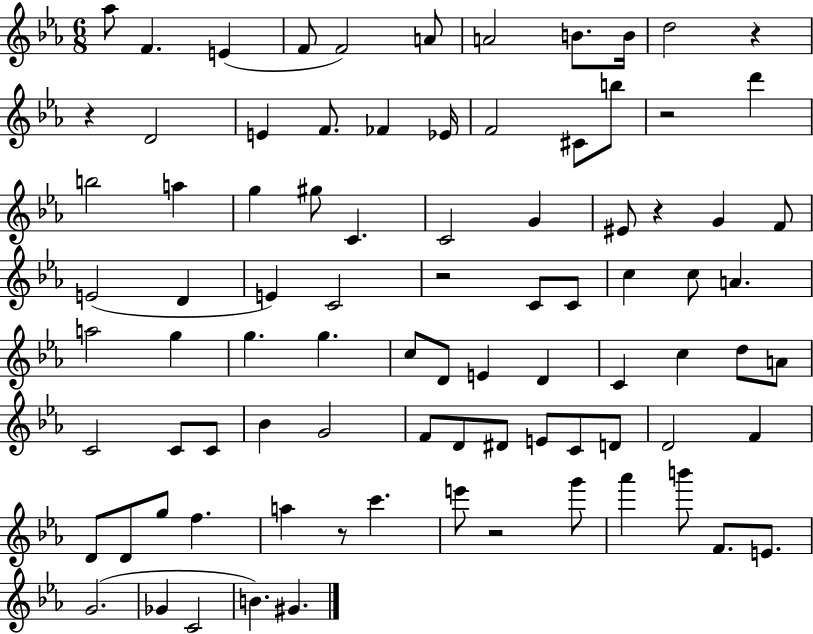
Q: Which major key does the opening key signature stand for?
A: Eb major